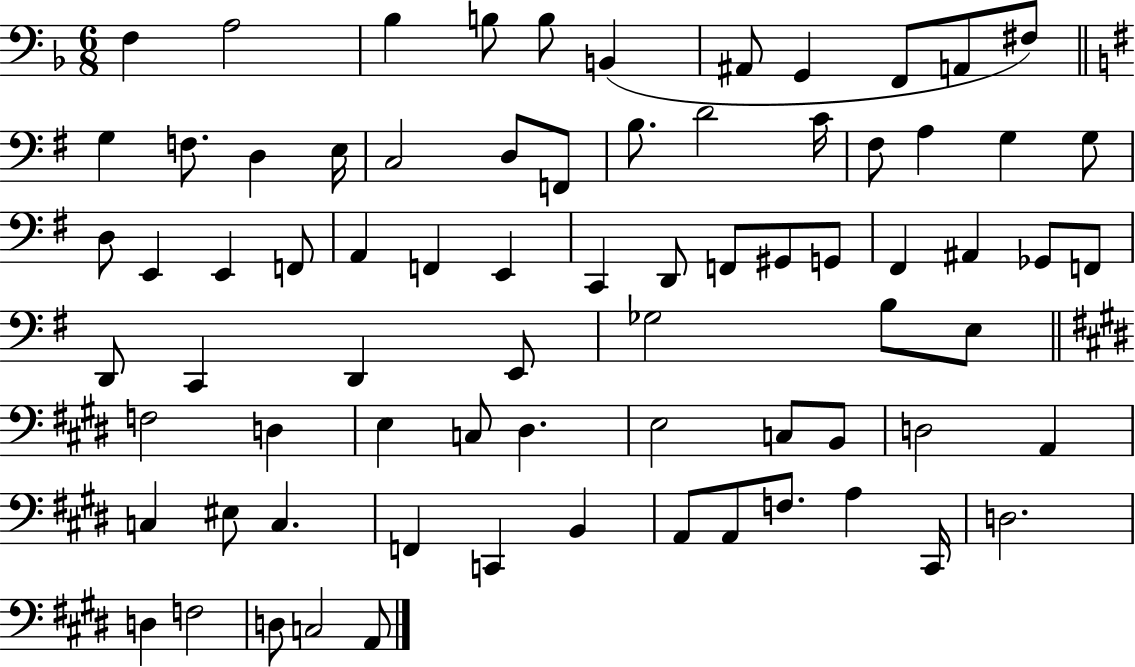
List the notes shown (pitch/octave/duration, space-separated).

F3/q A3/h Bb3/q B3/e B3/e B2/q A#2/e G2/q F2/e A2/e F#3/e G3/q F3/e. D3/q E3/s C3/h D3/e F2/e B3/e. D4/h C4/s F#3/e A3/q G3/q G3/e D3/e E2/q E2/q F2/e A2/q F2/q E2/q C2/q D2/e F2/e G#2/e G2/e F#2/q A#2/q Gb2/e F2/e D2/e C2/q D2/q E2/e Gb3/h B3/e E3/e F3/h D3/q E3/q C3/e D#3/q. E3/h C3/e B2/e D3/h A2/q C3/q E#3/e C3/q. F2/q C2/q B2/q A2/e A2/e F3/e. A3/q C#2/s D3/h. D3/q F3/h D3/e C3/h A2/e